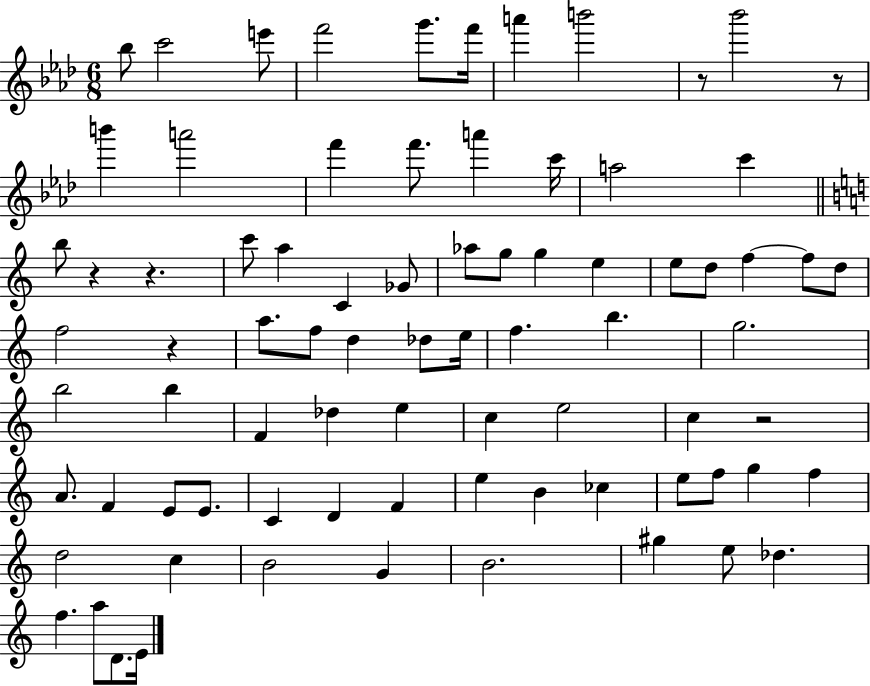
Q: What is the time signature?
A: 6/8